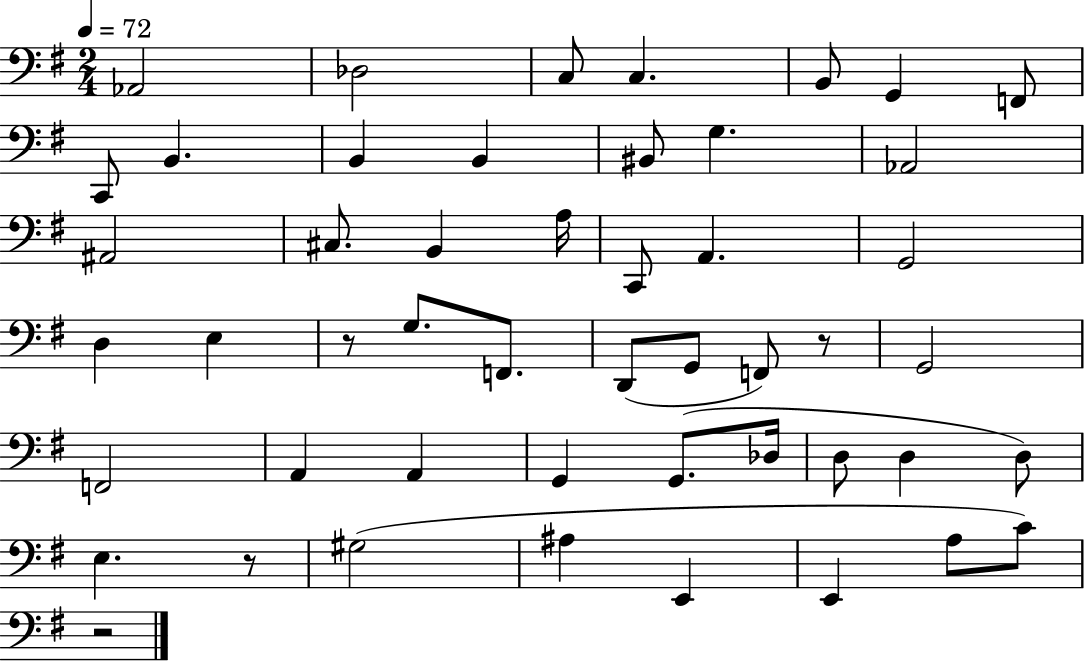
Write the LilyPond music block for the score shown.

{
  \clef bass
  \numericTimeSignature
  \time 2/4
  \key g \major
  \tempo 4 = 72
  aes,2 | des2 | c8 c4. | b,8 g,4 f,8 | \break c,8 b,4. | b,4 b,4 | bis,8 g4. | aes,2 | \break ais,2 | cis8. b,4 a16 | c,8 a,4. | g,2 | \break d4 e4 | r8 g8. f,8. | d,8( g,8 f,8) r8 | g,2 | \break f,2 | a,4 a,4 | g,4 g,8.( des16 | d8 d4 d8) | \break e4. r8 | gis2( | ais4 e,4 | e,4 a8 c'8) | \break r2 | \bar "|."
}